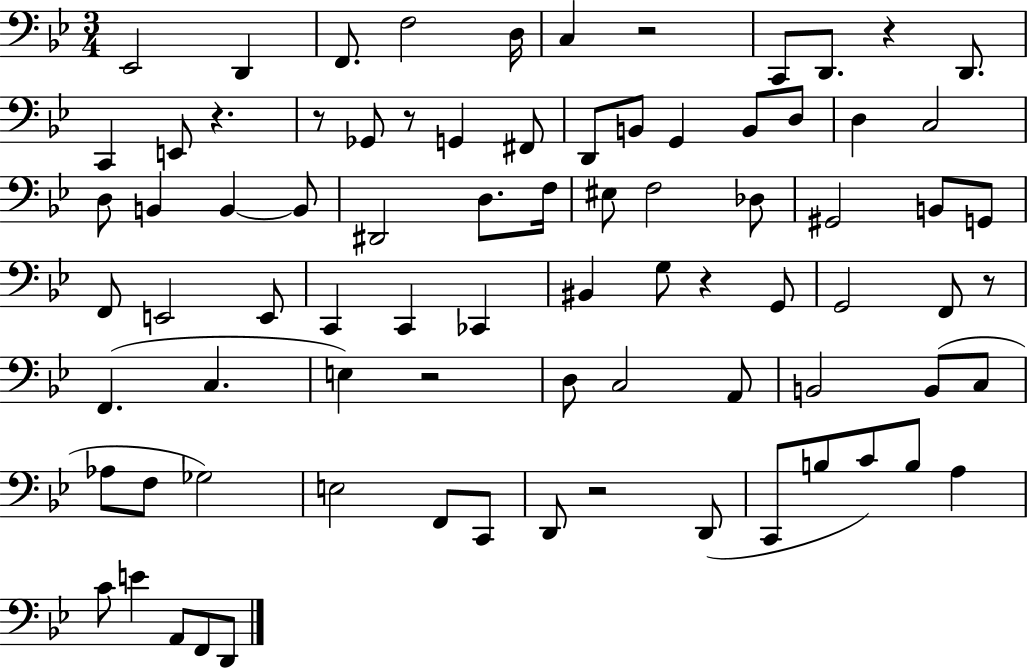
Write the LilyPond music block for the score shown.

{
  \clef bass
  \numericTimeSignature
  \time 3/4
  \key bes \major
  ees,2 d,4 | f,8. f2 d16 | c4 r2 | c,8 d,8. r4 d,8. | \break c,4 e,8 r4. | r8 ges,8 r8 g,4 fis,8 | d,8 b,8 g,4 b,8 d8 | d4 c2 | \break d8 b,4 b,4~ b,8 | dis,2 d8. f16 | eis8 f2 des8 | gis,2 b,8 g,8 | \break f,8 e,2 e,8 | c,4 c,4 ces,4 | bis,4 g8 r4 g,8 | g,2 f,8 r8 | \break f,4.( c4. | e4) r2 | d8 c2 a,8 | b,2 b,8( c8 | \break aes8 f8 ges2) | e2 f,8 c,8 | d,8 r2 d,8( | c,8 b8 c'8) b8 a4 | \break c'8 e'4 a,8 f,8 d,8 | \bar "|."
}